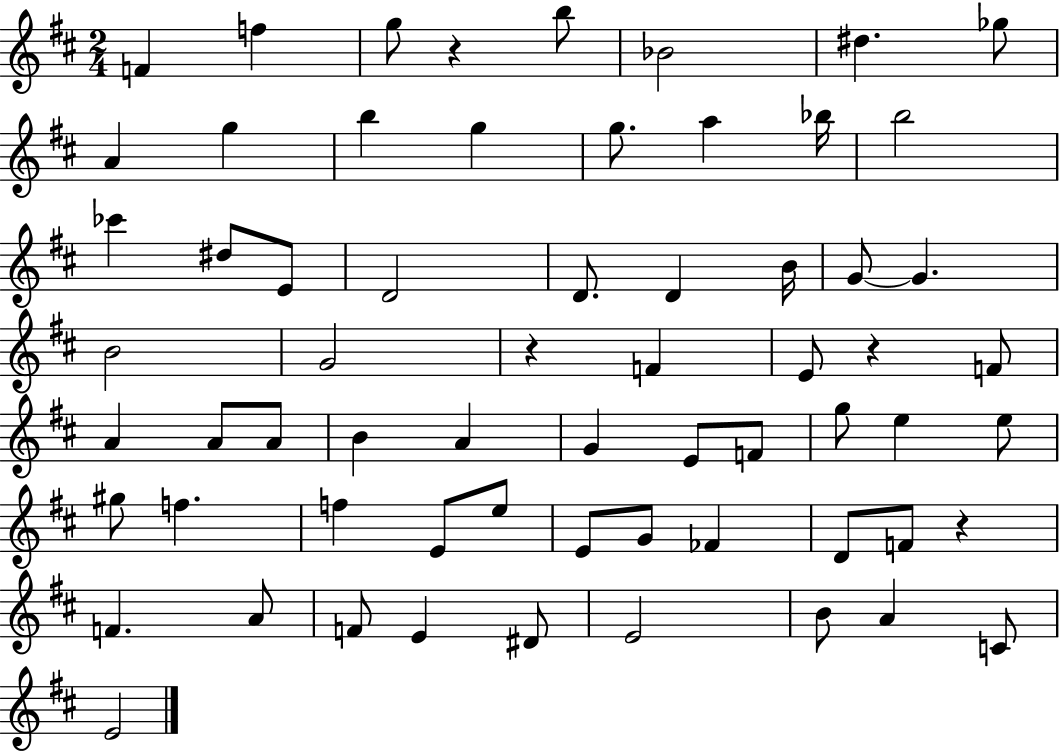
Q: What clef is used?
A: treble